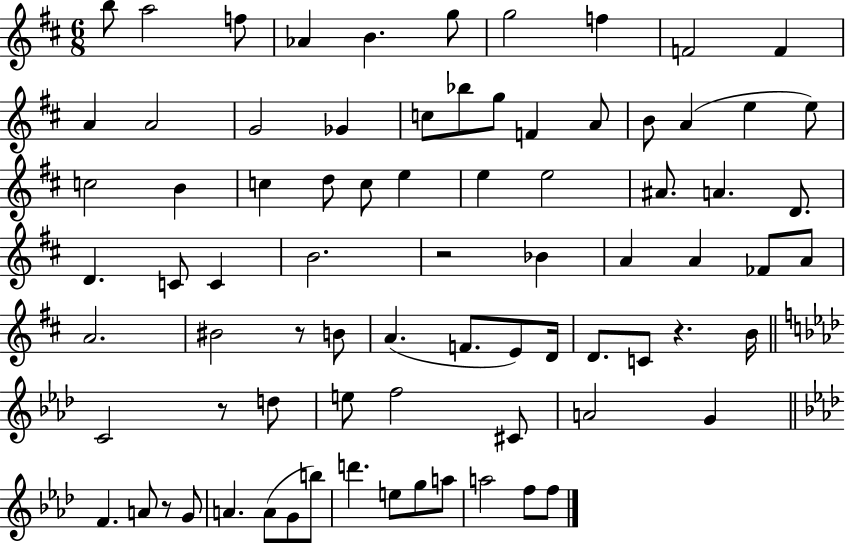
{
  \clef treble
  \numericTimeSignature
  \time 6/8
  \key d \major
  b''8 a''2 f''8 | aes'4 b'4. g''8 | g''2 f''4 | f'2 f'4 | \break a'4 a'2 | g'2 ges'4 | c''8 bes''8 g''8 f'4 a'8 | b'8 a'4( e''4 e''8) | \break c''2 b'4 | c''4 d''8 c''8 e''4 | e''4 e''2 | ais'8. a'4. d'8. | \break d'4. c'8 c'4 | b'2. | r2 bes'4 | a'4 a'4 fes'8 a'8 | \break a'2. | bis'2 r8 b'8 | a'4.( f'8. e'8) d'16 | d'8. c'8 r4. b'16 | \break \bar "||" \break \key aes \major c'2 r8 d''8 | e''8 f''2 cis'8 | a'2 g'4 | \bar "||" \break \key f \minor f'4. a'8 r8 g'8 | a'4. a'8( g'8 b''8) | d'''4. e''8 g''8 a''8 | a''2 f''8 f''8 | \break \bar "|."
}